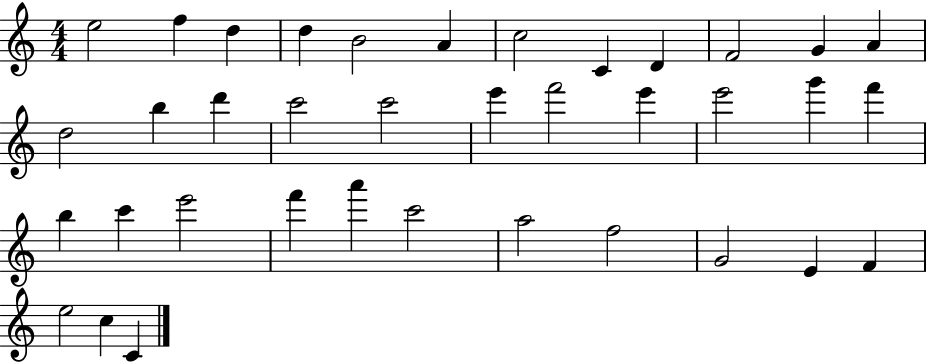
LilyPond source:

{
  \clef treble
  \numericTimeSignature
  \time 4/4
  \key c \major
  e''2 f''4 d''4 | d''4 b'2 a'4 | c''2 c'4 d'4 | f'2 g'4 a'4 | \break d''2 b''4 d'''4 | c'''2 c'''2 | e'''4 f'''2 e'''4 | e'''2 g'''4 f'''4 | \break b''4 c'''4 e'''2 | f'''4 a'''4 c'''2 | a''2 f''2 | g'2 e'4 f'4 | \break e''2 c''4 c'4 | \bar "|."
}